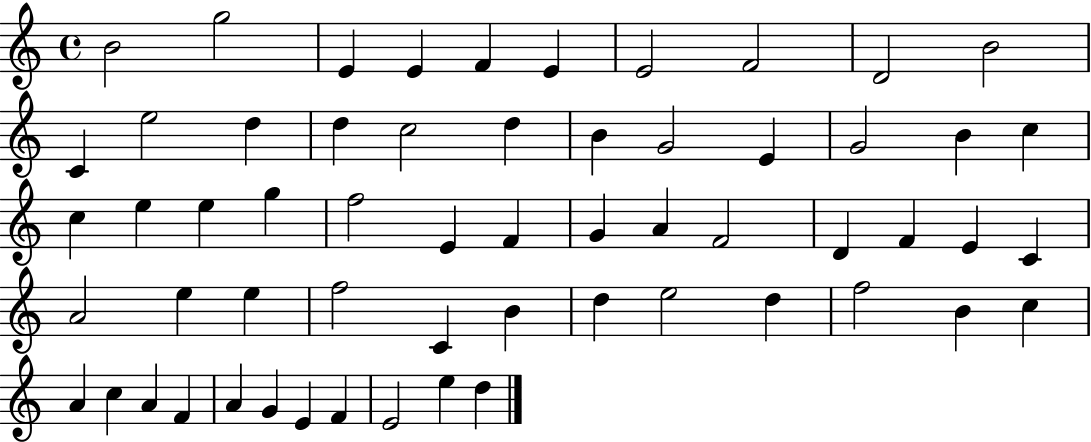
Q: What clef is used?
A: treble